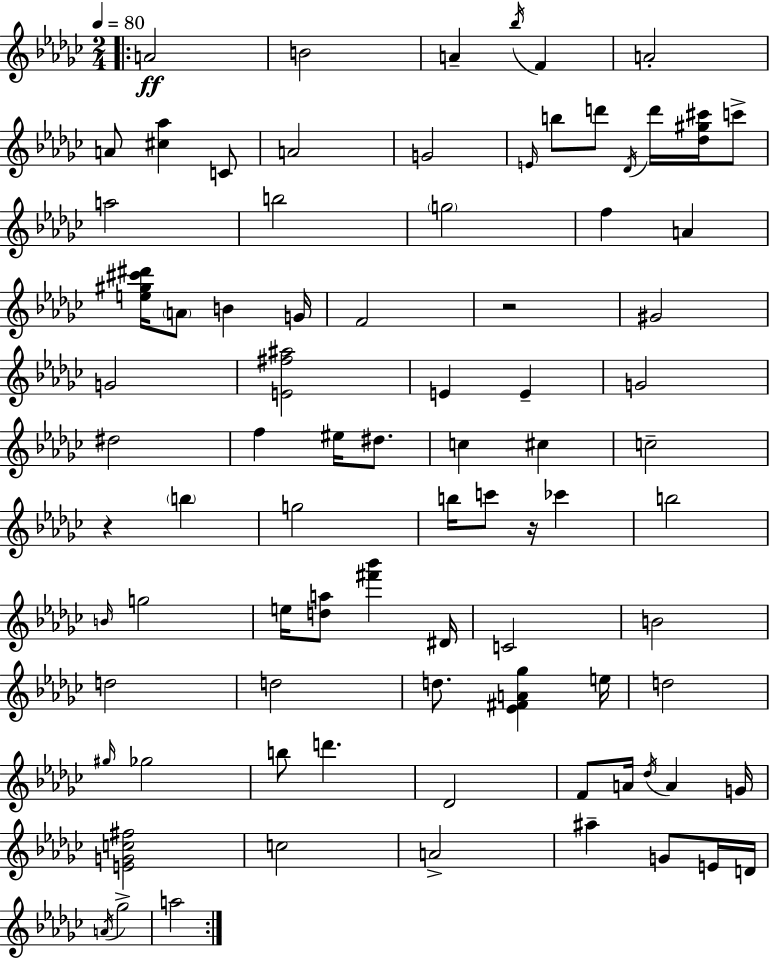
A4/h B4/h A4/q {Bb5/s} F4/q A4/h A4/e [C#5,Ab5]/q C4/e A4/h G4/h {E4/s} B5/e D6/e {Db4/s} D6/s [Db5,G#5,C#6]/s C6/e A5/h B5/h G5/h F5/q A4/q [E5,G#5,C#6,D#6]/s A4/e B4/q G4/s F4/h R/h G#4/h G4/h [E4,F#5,A#5]/h E4/q E4/q G4/h D#5/h F5/q E#5/s D#5/e. C5/q C#5/q C5/h R/q B5/q G5/h B5/s C6/e R/s Cb6/q B5/h {B4/s} G5/h E5/s [D5,A5]/e [F#6,Bb6]/q D#4/s C4/h B4/h D5/h D5/h D5/e. [Eb4,F#4,A4,Gb5]/q E5/s D5/h {G#5/s} Gb5/h B5/e D6/q. Db4/h F4/e A4/s {Db5/s} A4/q G4/s [E4,G4,C5,F#5]/h C5/h A4/h A#5/q G4/e E4/s D4/s {A4/s} Gb5/h A5/h